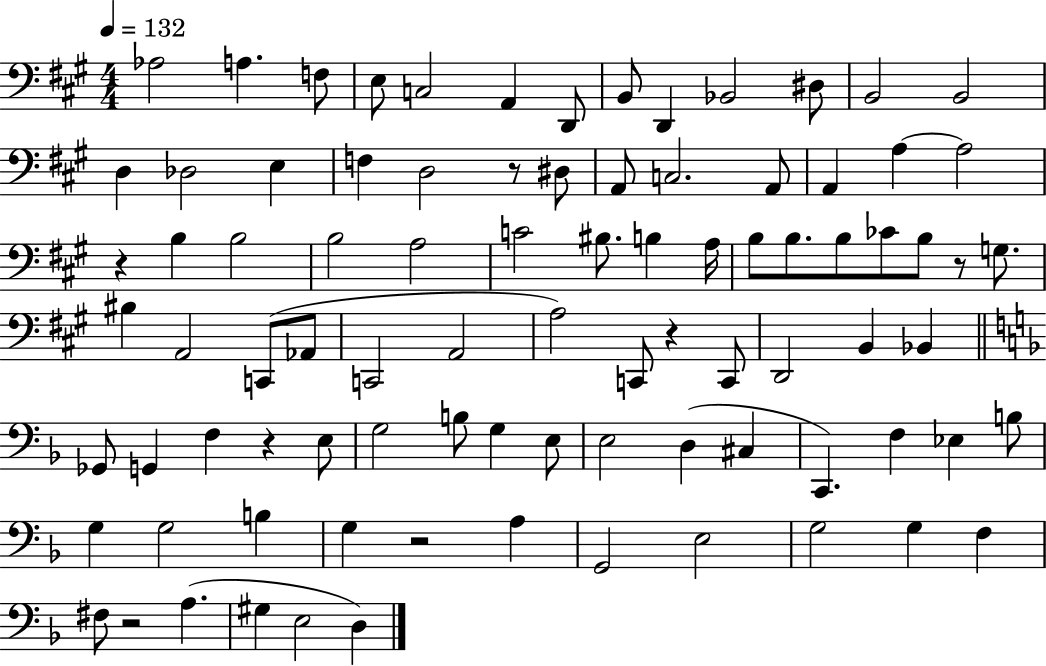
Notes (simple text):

Ab3/h A3/q. F3/e E3/e C3/h A2/q D2/e B2/e D2/q Bb2/h D#3/e B2/h B2/h D3/q Db3/h E3/q F3/q D3/h R/e D#3/e A2/e C3/h. A2/e A2/q A3/q A3/h R/q B3/q B3/h B3/h A3/h C4/h B#3/e. B3/q A3/s B3/e B3/e. B3/e Cb4/e B3/e R/e G3/e. B#3/q A2/h C2/e Ab2/e C2/h A2/h A3/h C2/e R/q C2/e D2/h B2/q Bb2/q Gb2/e G2/q F3/q R/q E3/e G3/h B3/e G3/q E3/e E3/h D3/q C#3/q C2/q. F3/q Eb3/q B3/e G3/q G3/h B3/q G3/q R/h A3/q G2/h E3/h G3/h G3/q F3/q F#3/e R/h A3/q. G#3/q E3/h D3/q